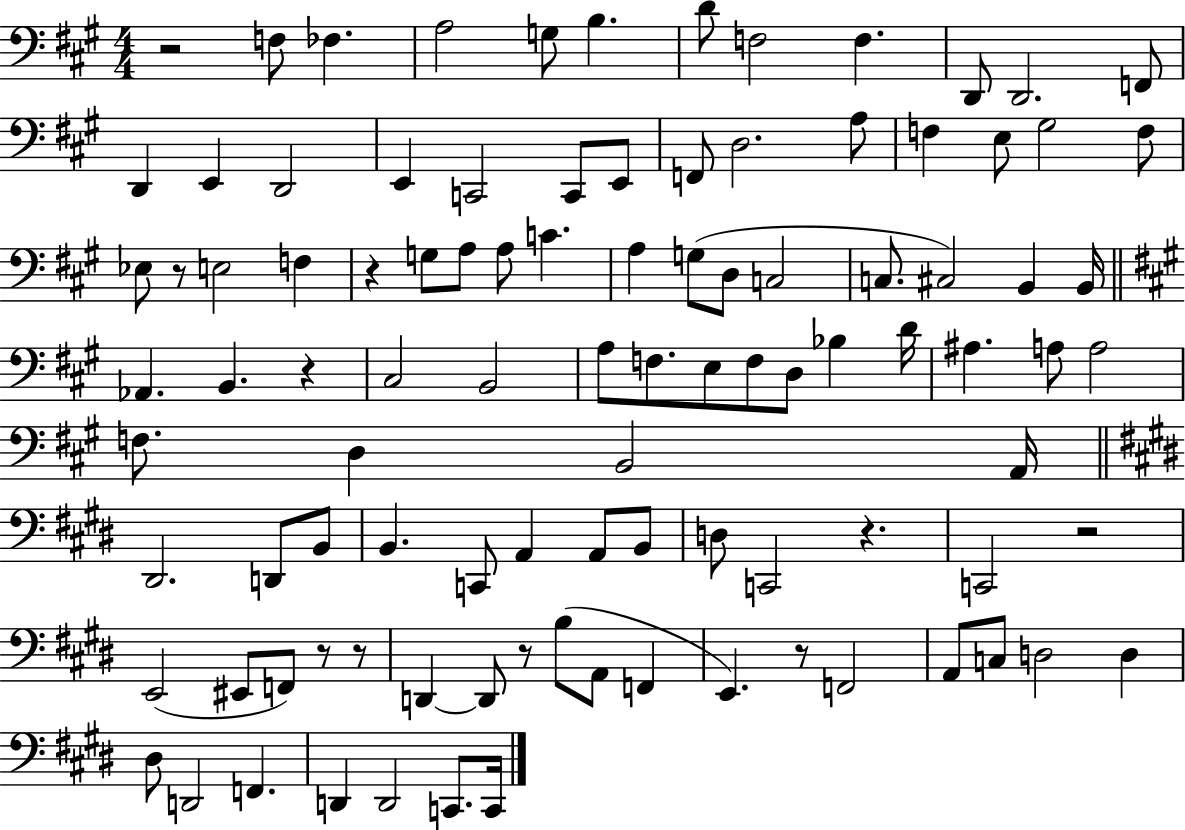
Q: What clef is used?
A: bass